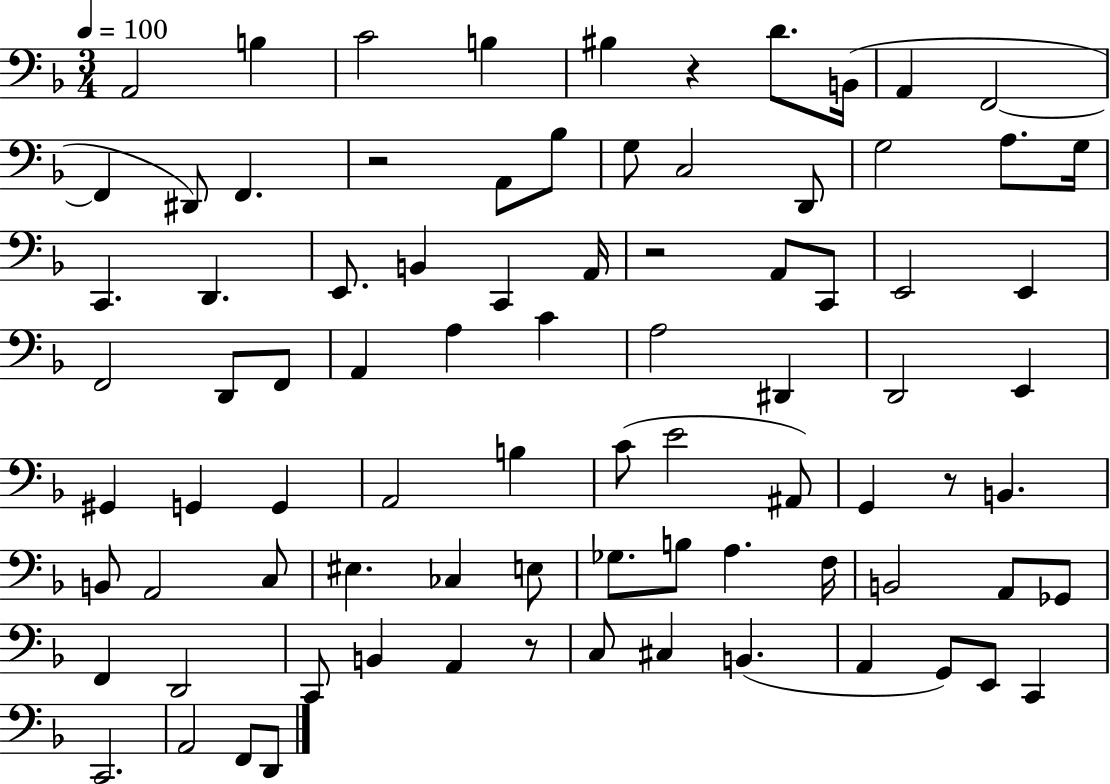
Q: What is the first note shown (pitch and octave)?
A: A2